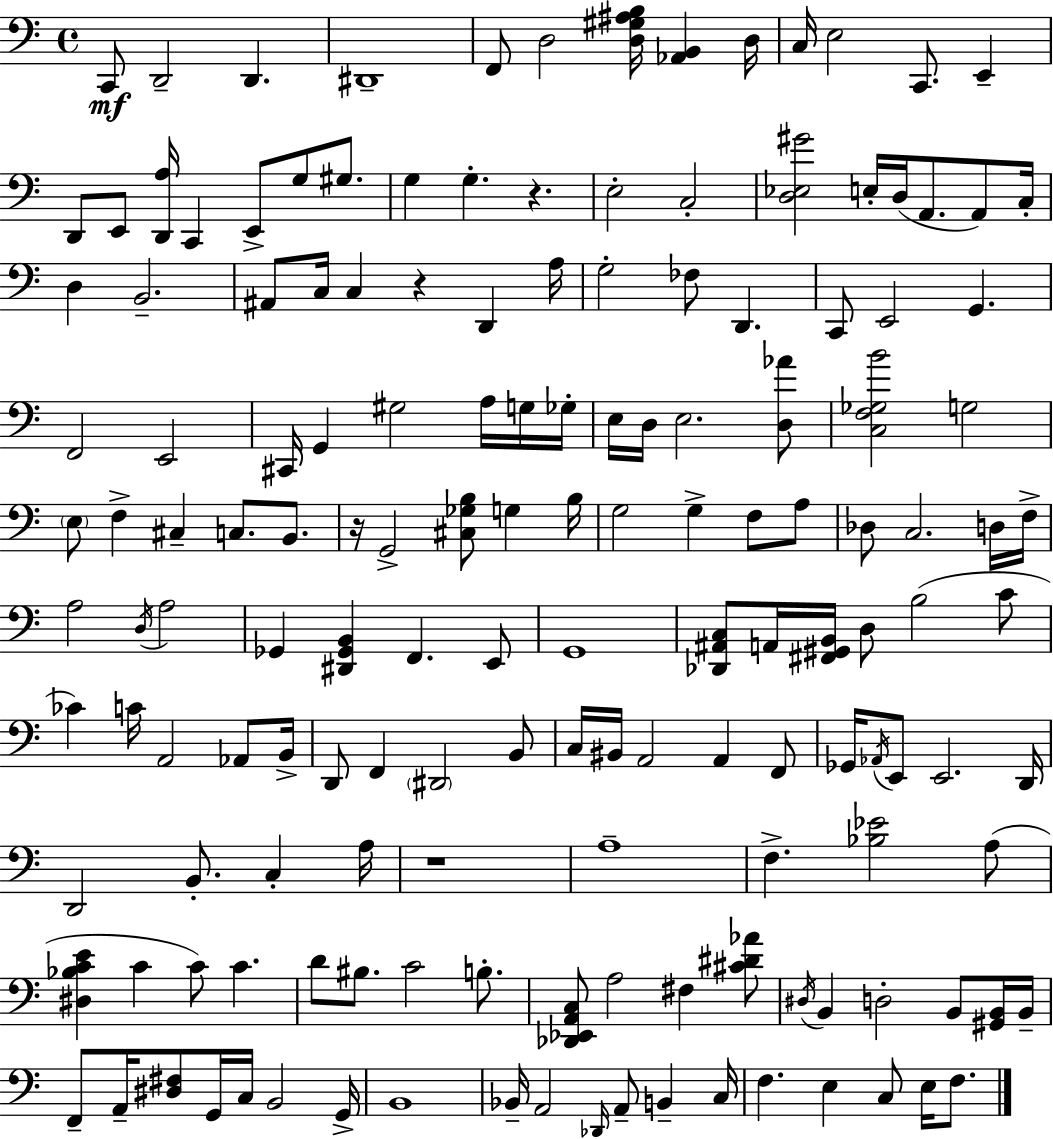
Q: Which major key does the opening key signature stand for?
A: C major